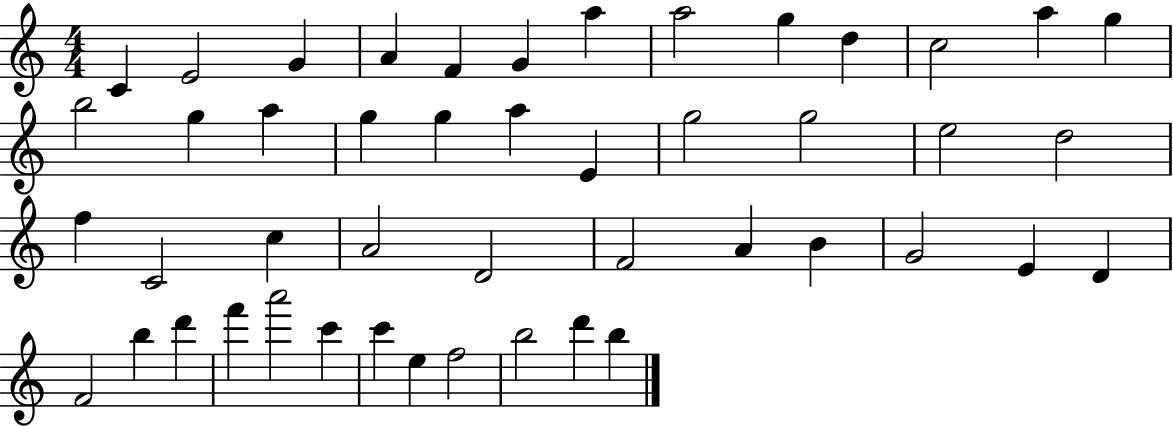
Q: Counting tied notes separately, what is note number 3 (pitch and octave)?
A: G4